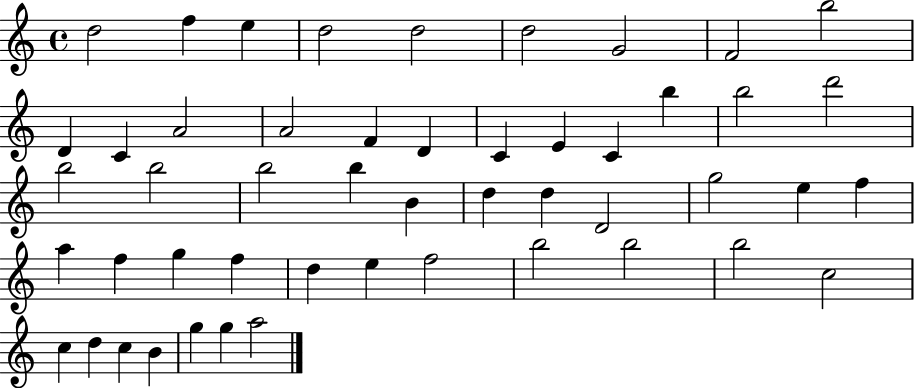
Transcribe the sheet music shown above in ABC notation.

X:1
T:
M:C
L:1/8
K:C
d4 f2 e2 | d4 d4 | d4 G4 | F4 b4 |
D2 C2 A4 | A4 F2 D2 | C2 E2 C2 b2 | b4 d'4 |
b4 b4 | b4 b2 B2 | d2 d2 D4 | g4 e2 f2 |
a2 f2 g2 f2 | d2 e2 f4 | b4 b4 | b4 c4 |
c2 d2 c2 B2 | g2 g2 a4 |]